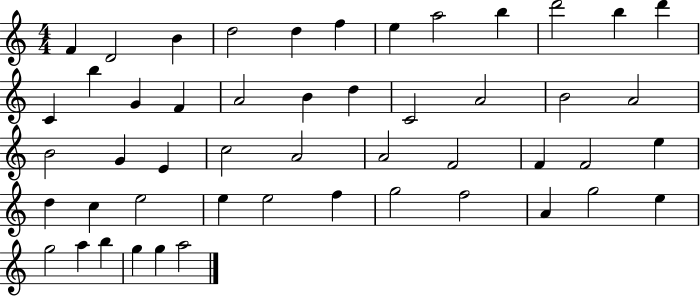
F4/q D4/h B4/q D5/h D5/q F5/q E5/q A5/h B5/q D6/h B5/q D6/q C4/q B5/q G4/q F4/q A4/h B4/q D5/q C4/h A4/h B4/h A4/h B4/h G4/q E4/q C5/h A4/h A4/h F4/h F4/q F4/h E5/q D5/q C5/q E5/h E5/q E5/h F5/q G5/h F5/h A4/q G5/h E5/q G5/h A5/q B5/q G5/q G5/q A5/h